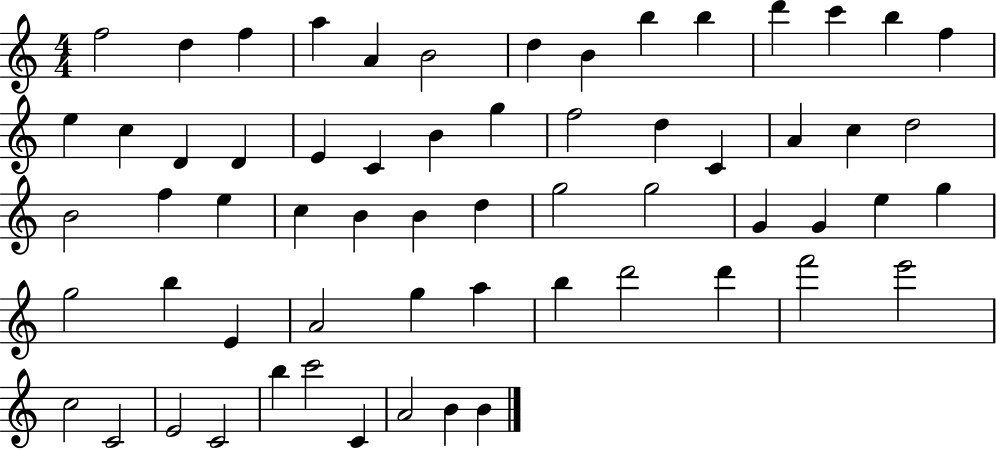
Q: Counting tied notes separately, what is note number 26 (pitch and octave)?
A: A4